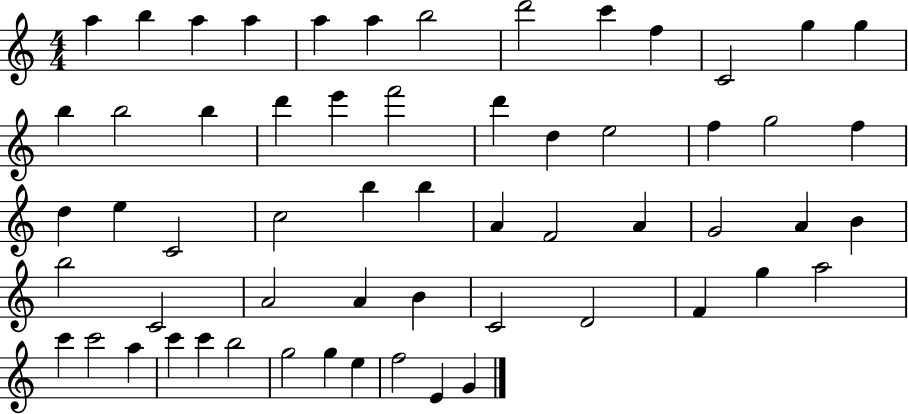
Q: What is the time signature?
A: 4/4